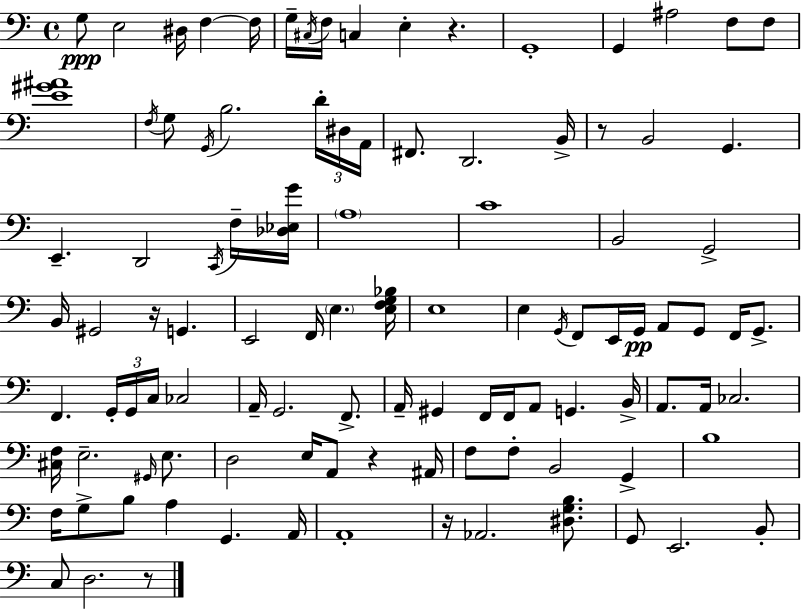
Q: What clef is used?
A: bass